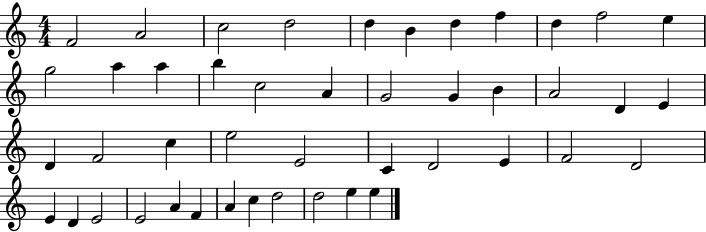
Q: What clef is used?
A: treble